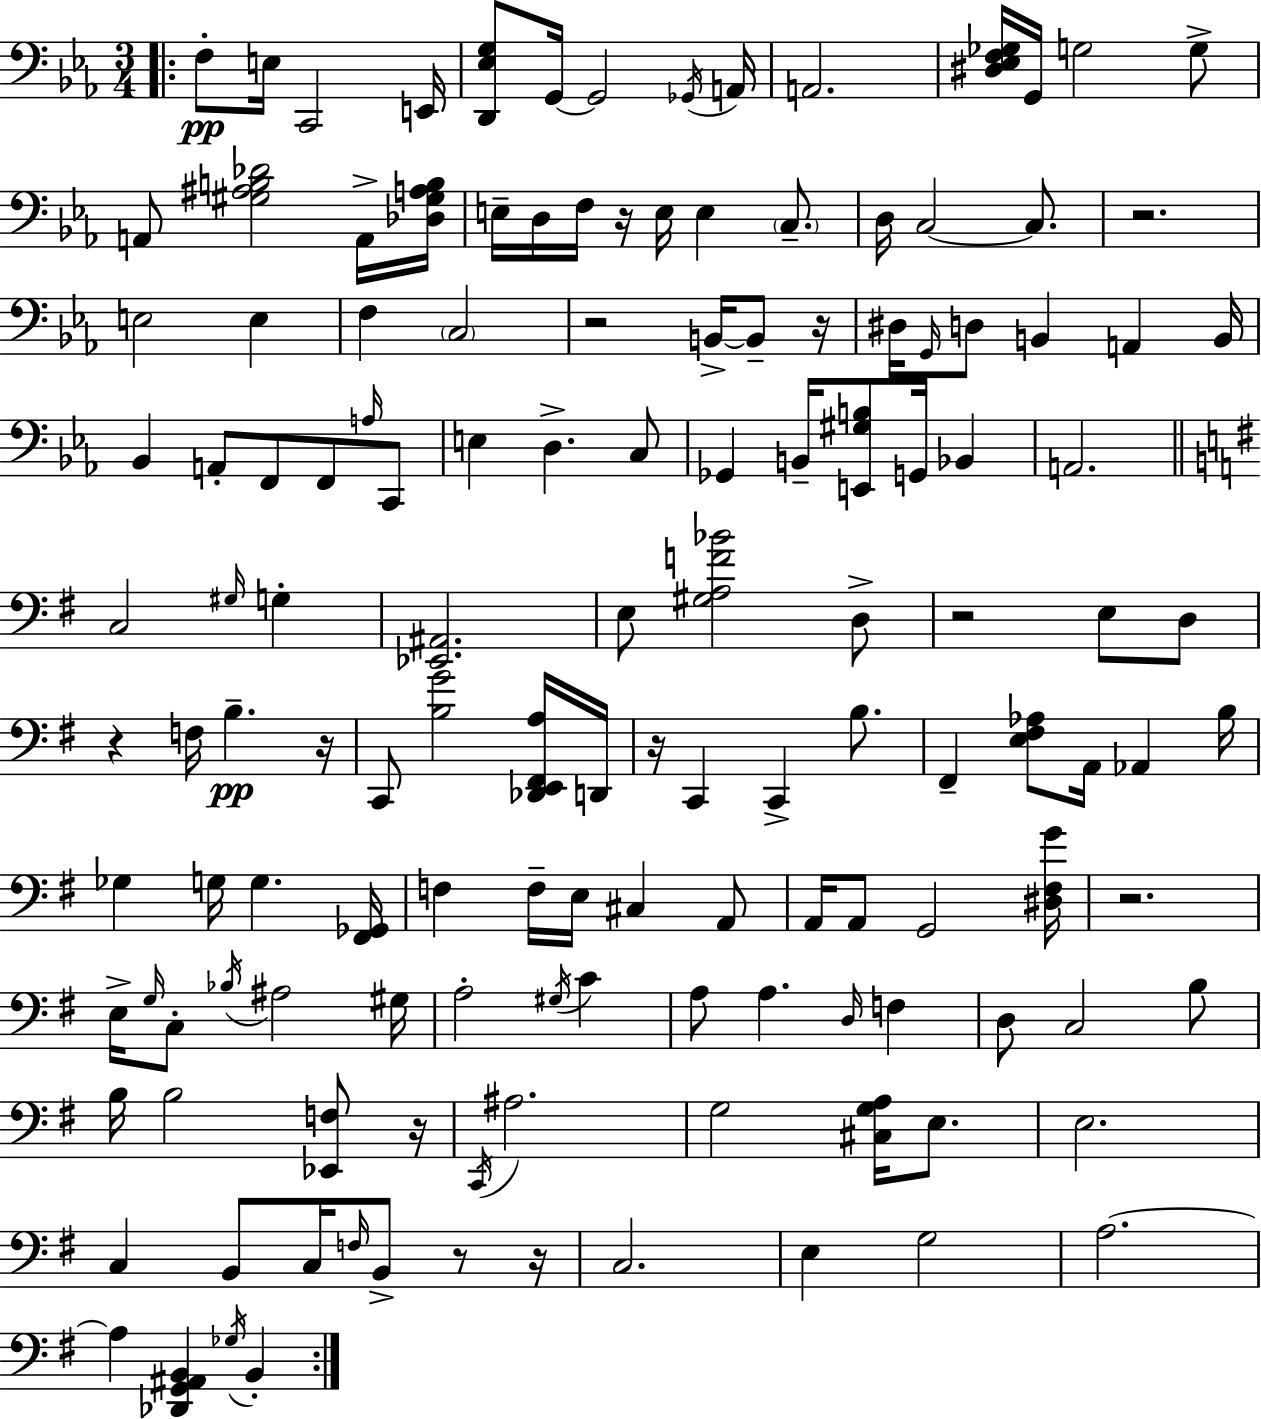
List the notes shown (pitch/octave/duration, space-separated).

F3/e E3/s C2/h E2/s [D2,Eb3,G3]/e G2/s G2/h {Gb2/s} A2/s A2/h. [D#3,Eb3,F3,Gb3]/s G2/s G3/h G3/e A2/e [G#3,A#3,B3,Db4]/h A2/s [Db3,G#3,A3,B3]/s E3/s D3/s F3/s R/s E3/s E3/q C3/e. D3/s C3/h C3/e. R/h. E3/h E3/q F3/q C3/h R/h B2/s B2/e R/s D#3/s {G2/s} D3/e B2/q A2/q B2/s Bb2/q A2/e F2/e F2/e {A3/s} C2/e E3/q D3/q. C3/e Gb2/q B2/s [E2,G#3,B3]/e G2/s Bb2/q A2/h. C3/h {G#3/s} G3/q [Eb2,A#2]/h. E3/e [G#3,A3,F4,Bb4]/h D3/e R/h E3/e D3/e R/q F3/s B3/q. R/s C2/e [B3,G4]/h [Db2,E2,F#2,A3]/s D2/s R/s C2/q C2/q B3/e. F#2/q [E3,F#3,Ab3]/e A2/s Ab2/q B3/s Gb3/q G3/s G3/q. [F#2,Gb2]/s F3/q F3/s E3/s C#3/q A2/e A2/s A2/e G2/h [D#3,F#3,G4]/s R/h. E3/s {G3/s} C3/e {Bb3/s} A#3/h G#3/s A3/h {G#3/s} C4/q A3/e A3/q. {D3/s} F3/q D3/e C3/h B3/e B3/s B3/h [Eb2,F3]/e R/s {C2/s} A#3/h. G3/h [C#3,G3,A3]/s E3/e. E3/h. C3/q B2/e C3/s {F3/s} B2/e R/e R/s C3/h. E3/q G3/h A3/h. A3/q [Db2,G2,A#2,B2]/q {Gb3/s} B2/q